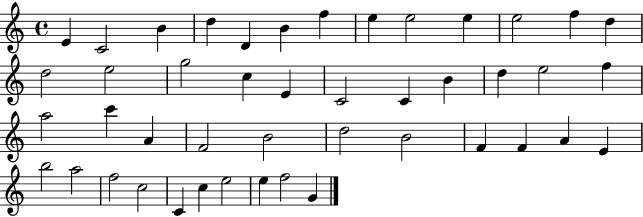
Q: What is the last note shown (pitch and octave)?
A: G4